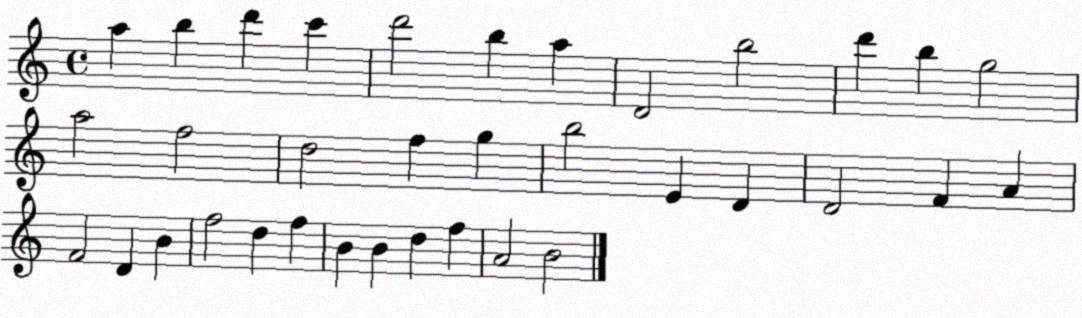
X:1
T:
M:C
L:1/8
K:C
a2 b2 d'2 c'2 | d'4 b2 a2 | D4 b4 | d'2 b2 g4 |
a4 f4 | d4 f2 g2 | b4 E2 D2 | D4 F2 A2 |
F4 D2 B2 | f4 d2 f2 | B2 B2 d2 f2 | A4 B4 |]